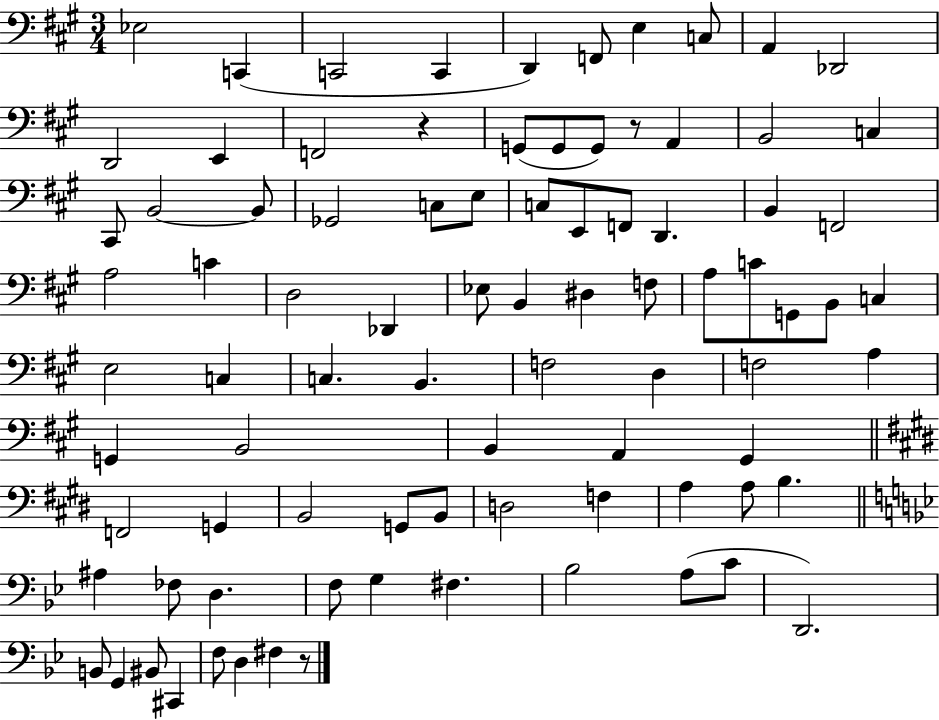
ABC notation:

X:1
T:
M:3/4
L:1/8
K:A clef=bass
_E,4 (=C,,2 | =C,,4 =C,,2 | D,,2) =F,, E,2 =C, | A,,2 _D,,4 |
D,,4 E,,2 | =F,,4 z2 | (=G,, =G,, =G,,) z A,,2 | B,,4 =C,2 |
C,, B,,4- B,, | _G,,4 =C, E, | =C, E,, =F,, D,,3 | B,,2 =F,,4 |
A,4 =C2 | D,4 _D,,2 | _E, B,,2 ^D,2 =F, | A, =C =G,, B,, =C,2 |
E,4 =C,2 | =C,3 B,,3 | =F,4 D,2 | =F,4 A,2 |
=G,,2 B,,4 | B,,2 A,,2 G,,2 ||
K:E clef=bass
=F,,4 =G,,2 | B,,4 =G,, B,, | =D,4 =F,2 | A,2 A, B,3 ||
K:Bb clef=bass
^A,2 _F, D,3 | F, G,2 ^F,3 | B,4 (A, C | D,,6) |
=B,, G,,2 ^B,, ^C,,2 | F, D,2 ^F,2 z |]